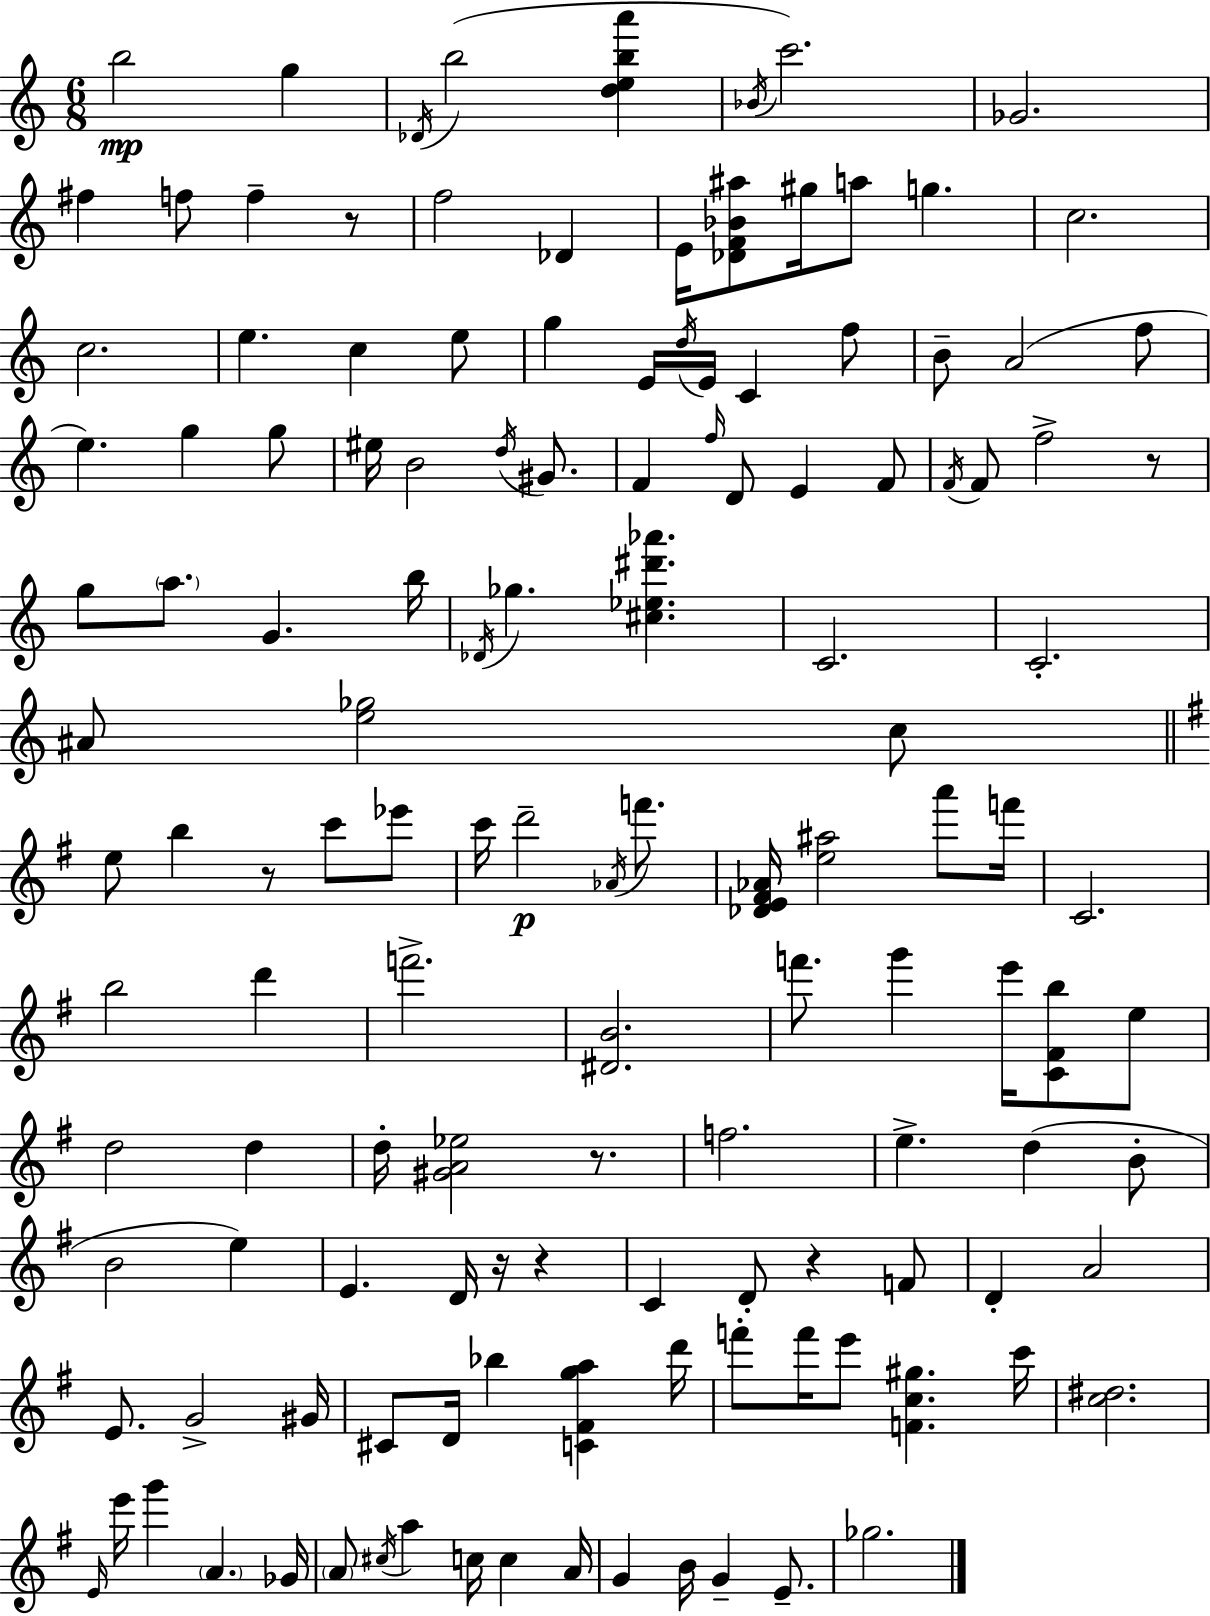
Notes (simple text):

B5/h G5/q {Db4/s} B5/h [D5,E5,B5,A6]/q {Bb4/s} C6/h. Gb4/h. F#5/q F5/e F5/q R/e F5/h Db4/q E4/s [Db4,F4,Bb4,A#5]/e G#5/s A5/e G5/q. C5/h. C5/h. E5/q. C5/q E5/e G5/q E4/s {D5/s} E4/s C4/q F5/e B4/e A4/h F5/e E5/q. G5/q G5/e E#5/s B4/h {D5/s} G#4/e. F4/q {F5/s} D4/e E4/q F4/e {F4/s} F4/e F5/h R/e G5/e A5/e. G4/q. B5/s {Db4/s} Gb5/q. [C#5,Eb5,D#6,Ab6]/q. C4/h. C4/h. A#4/e [E5,Gb5]/h C5/e E5/e B5/q R/e C6/e Eb6/e C6/s D6/h {Ab4/s} F6/e. [Db4,E4,F#4,Ab4]/s [E5,A#5]/h A6/e F6/s C4/h. B5/h D6/q F6/h. [D#4,B4]/h. F6/e. G6/q E6/s [C4,F#4,B5]/e E5/e D5/h D5/q D5/s [G#4,A4,Eb5]/h R/e. F5/h. E5/q. D5/q B4/e B4/h E5/q E4/q. D4/s R/s R/q C4/q D4/e R/q F4/e D4/q A4/h E4/e. G4/h G#4/s C#4/e D4/s Bb5/q [C4,F#4,G5,A5]/q D6/s F6/e F6/s E6/e [F4,C5,G#5]/q. C6/s [C5,D#5]/h. {E4/s} E6/s G6/q A4/q. Gb4/s A4/e {C#5/s} A5/q C5/s C5/q A4/s G4/q B4/s G4/q E4/e. Gb5/h.